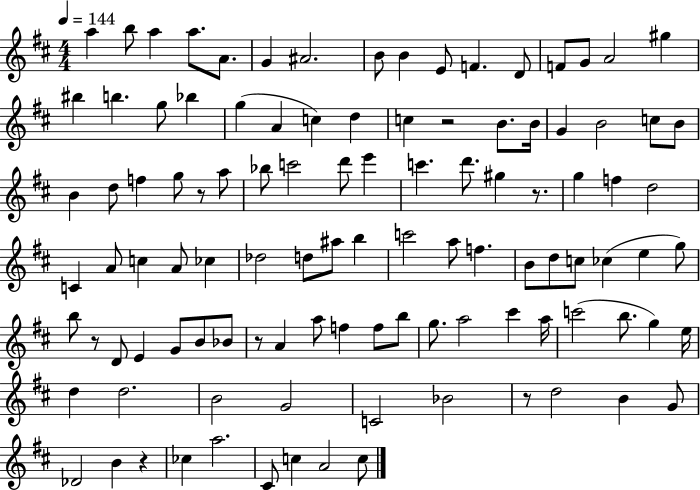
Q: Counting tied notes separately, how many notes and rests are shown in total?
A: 107